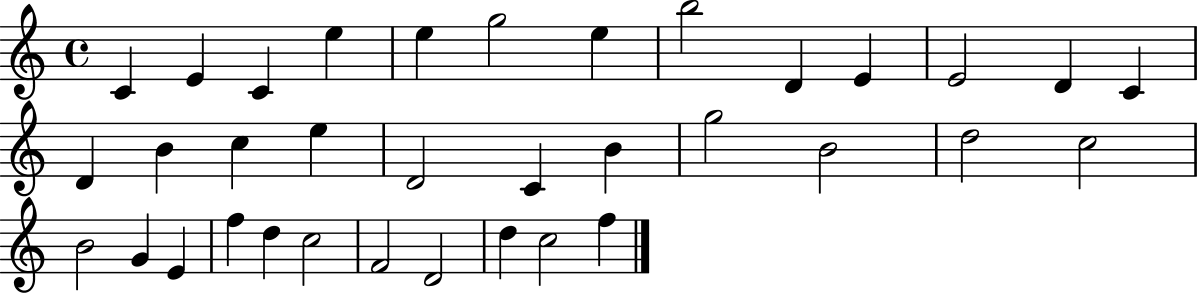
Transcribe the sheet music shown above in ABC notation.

X:1
T:
M:C
L:1/8
K:C
C2 E2 C2 e2 | e2 g4 e2 | b4 D2 E2 | E4 D2 C2 |
D2 B2 c2 e2 | D4 C2 B2 | g4 B4 | d4 c4 |
B4 G2 E2 | f2 d2 c4 | F4 D4 | d2 c4 f2 |]